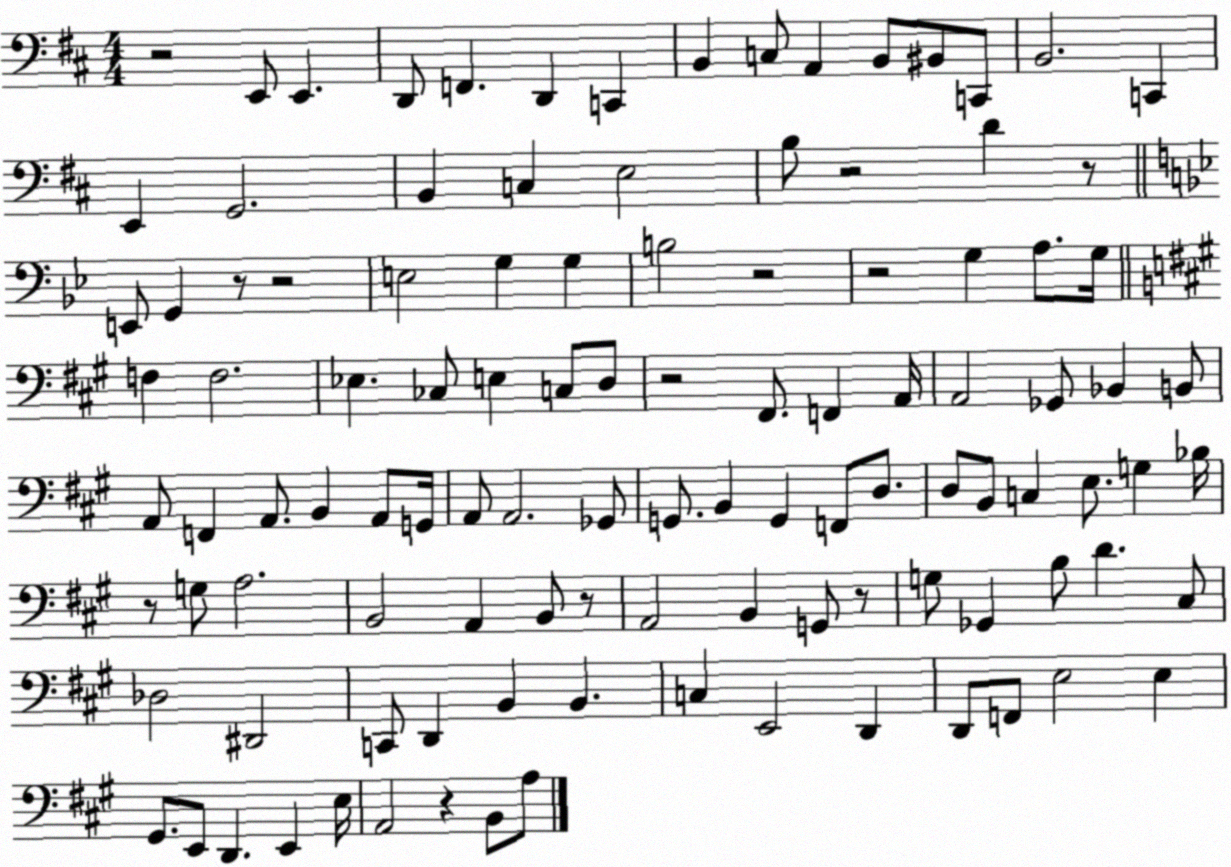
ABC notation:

X:1
T:
M:4/4
L:1/8
K:D clef=bass
z4 E,, E,,3 | D,, =F,,3 D,,2 =C,,2 | B,,2 =C, A,,2 B,, ^B,, =C,, | B,,6 =C,,2 |
E,,2 G,,6 | B,,2 =C,2 E,4 | B, z4 D2 z ||
K:Bb clef=bass
=E,, G,,2 z z4 | =E,4 G,2 G,2 | =B,4 z4 | z4 G,2 A,3/2 G,/2 ||
K:A clef=bass
=F,2 =F,6 | _E,3 _C, =E,2 =C, D, | z4 F,,3/2 =F,,2 A,,/2 | A,,4 _G,, _B,,2 =B,, |
A,, =F,,2 A,,3/2 B,,2 A,, =G,,/2 | A,, A,,6 _G,, | =G,,3/2 B,,2 =G,,2 =F,, D,3/2 | D, B,, =C,2 E,3/2 =G,2 _B,/2 |
z =G, A,6 | B,,4 A,,2 B,, z | A,,4 B,,2 =G,, z | =G, _G,,2 B, D3 C, |
_D,4 ^D,,4 | =C,, D,,2 B,,2 B,,3 | =C,2 E,,4 D,,2 | D,, =F,, E,4 E,2 |
G,,3/2 E,, D,,3 E,,2 E,/2 | A,,4 z2 B,, A, |]